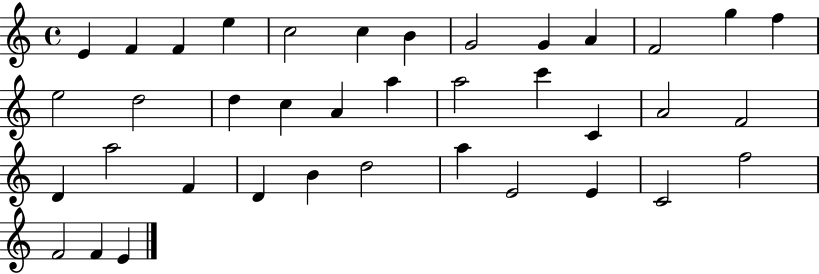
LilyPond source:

{
  \clef treble
  \time 4/4
  \defaultTimeSignature
  \key c \major
  e'4 f'4 f'4 e''4 | c''2 c''4 b'4 | g'2 g'4 a'4 | f'2 g''4 f''4 | \break e''2 d''2 | d''4 c''4 a'4 a''4 | a''2 c'''4 c'4 | a'2 f'2 | \break d'4 a''2 f'4 | d'4 b'4 d''2 | a''4 e'2 e'4 | c'2 f''2 | \break f'2 f'4 e'4 | \bar "|."
}